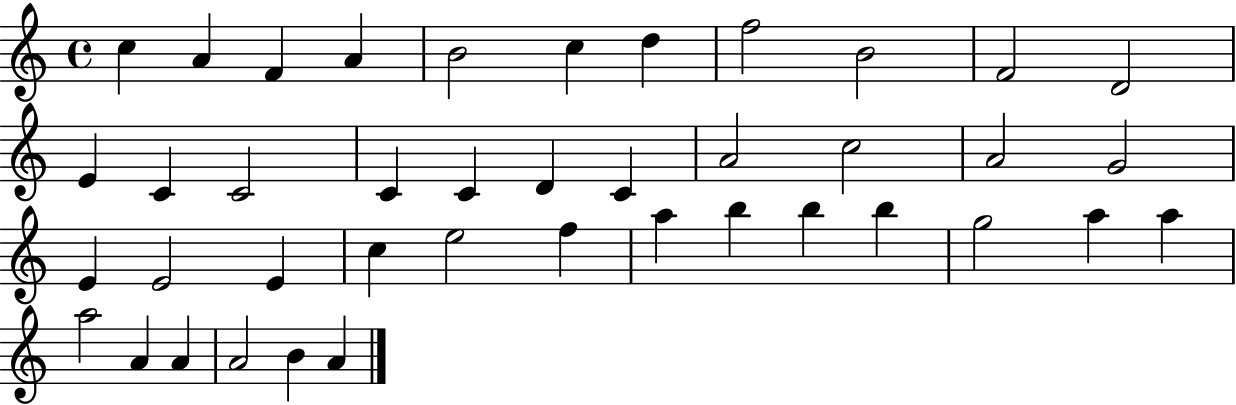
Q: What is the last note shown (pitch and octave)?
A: A4